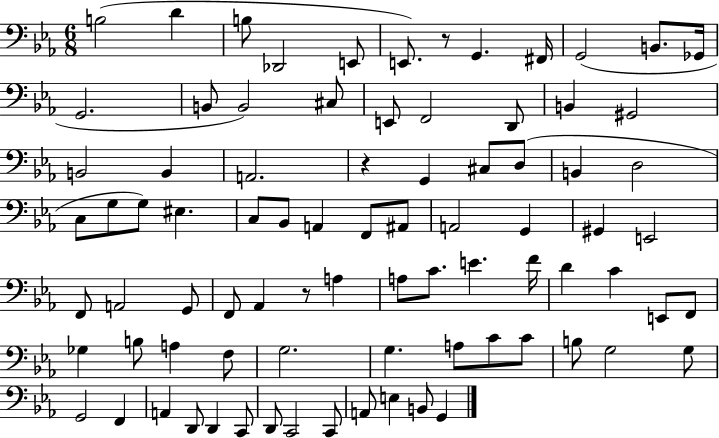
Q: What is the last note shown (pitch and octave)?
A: G2